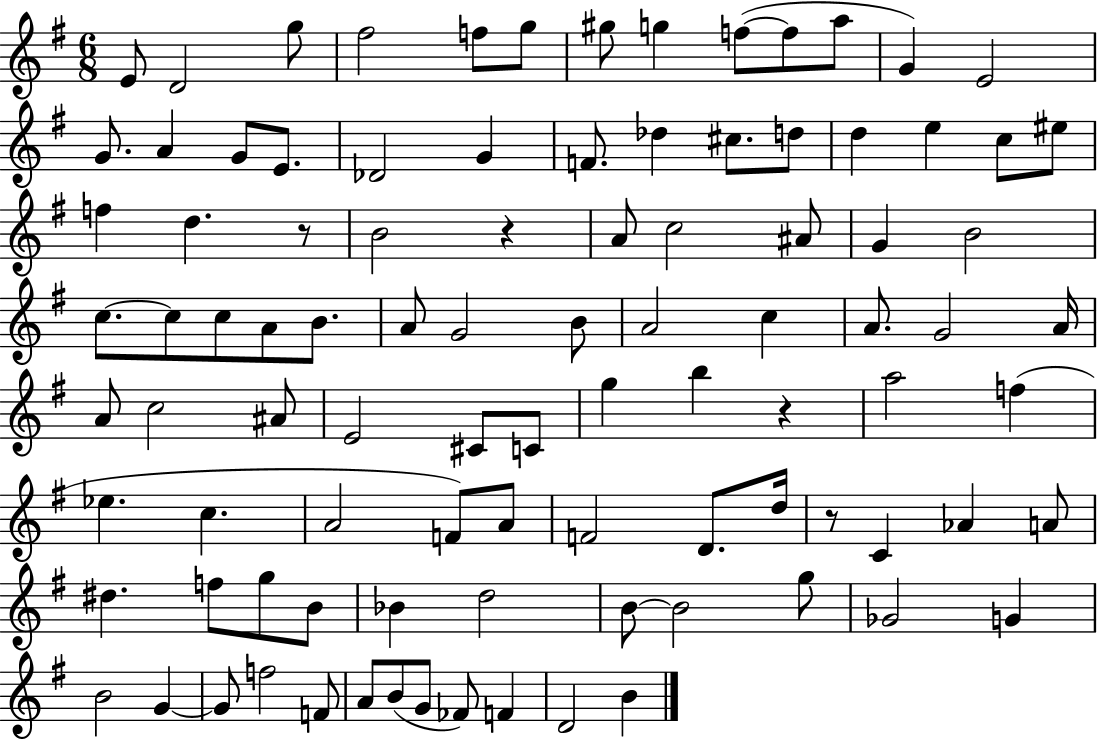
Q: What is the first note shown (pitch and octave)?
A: E4